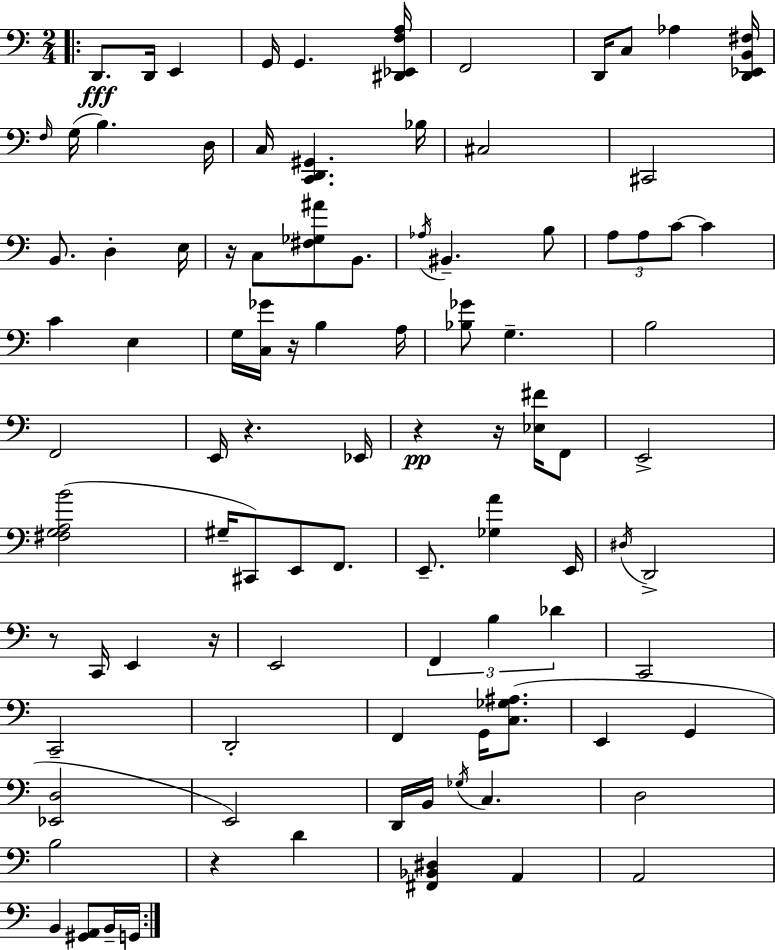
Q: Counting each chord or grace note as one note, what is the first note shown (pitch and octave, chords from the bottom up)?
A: D2